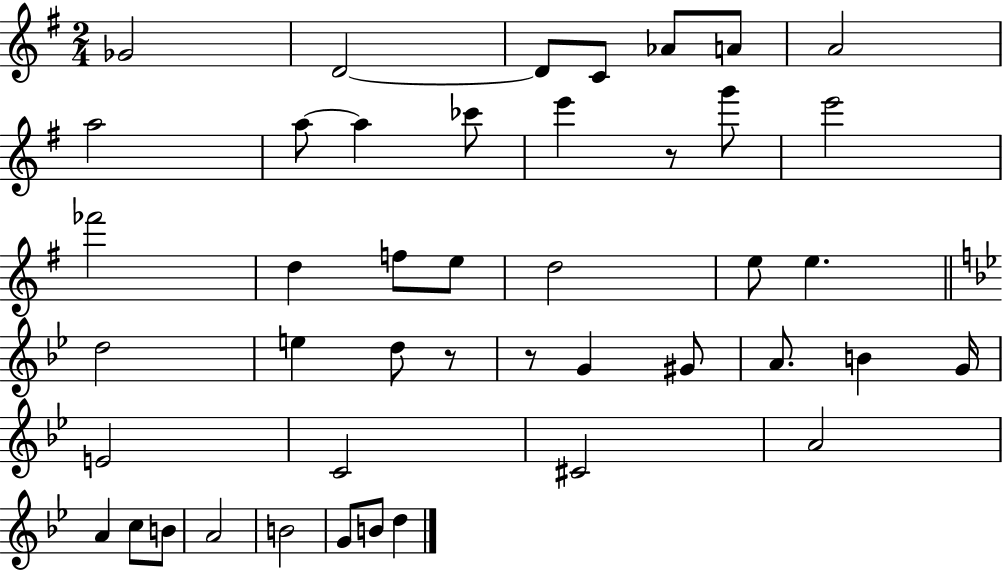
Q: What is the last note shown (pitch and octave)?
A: D5